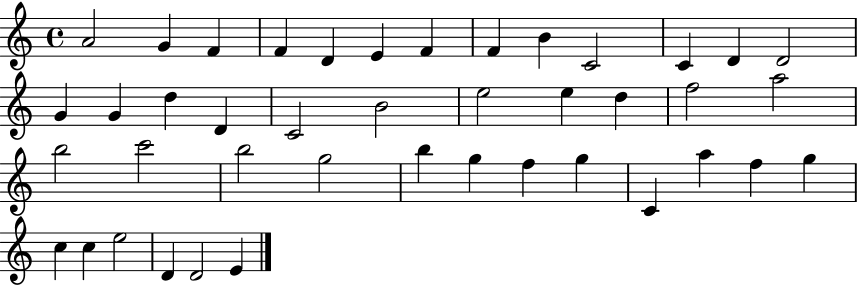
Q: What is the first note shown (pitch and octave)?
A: A4